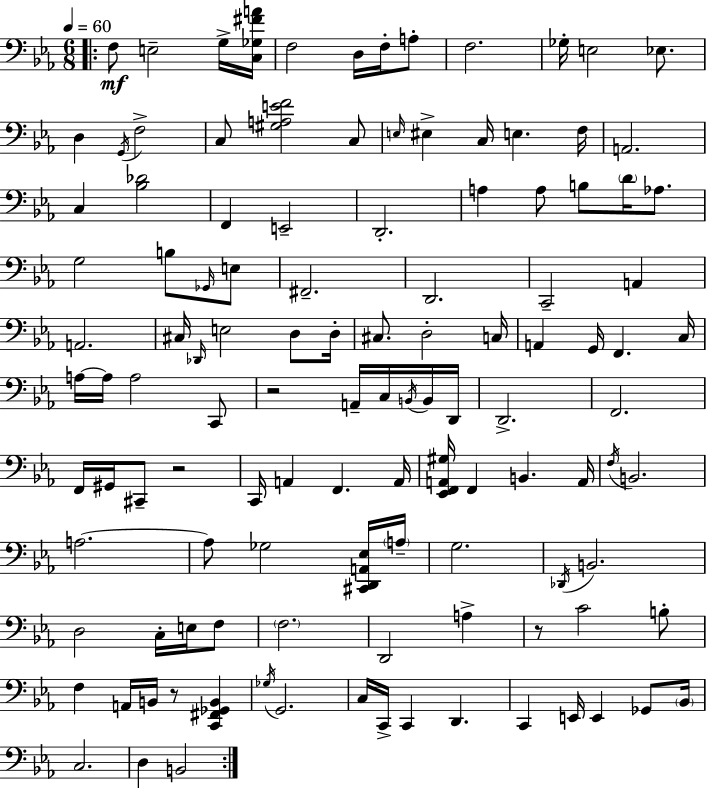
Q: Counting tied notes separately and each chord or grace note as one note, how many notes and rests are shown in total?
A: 118